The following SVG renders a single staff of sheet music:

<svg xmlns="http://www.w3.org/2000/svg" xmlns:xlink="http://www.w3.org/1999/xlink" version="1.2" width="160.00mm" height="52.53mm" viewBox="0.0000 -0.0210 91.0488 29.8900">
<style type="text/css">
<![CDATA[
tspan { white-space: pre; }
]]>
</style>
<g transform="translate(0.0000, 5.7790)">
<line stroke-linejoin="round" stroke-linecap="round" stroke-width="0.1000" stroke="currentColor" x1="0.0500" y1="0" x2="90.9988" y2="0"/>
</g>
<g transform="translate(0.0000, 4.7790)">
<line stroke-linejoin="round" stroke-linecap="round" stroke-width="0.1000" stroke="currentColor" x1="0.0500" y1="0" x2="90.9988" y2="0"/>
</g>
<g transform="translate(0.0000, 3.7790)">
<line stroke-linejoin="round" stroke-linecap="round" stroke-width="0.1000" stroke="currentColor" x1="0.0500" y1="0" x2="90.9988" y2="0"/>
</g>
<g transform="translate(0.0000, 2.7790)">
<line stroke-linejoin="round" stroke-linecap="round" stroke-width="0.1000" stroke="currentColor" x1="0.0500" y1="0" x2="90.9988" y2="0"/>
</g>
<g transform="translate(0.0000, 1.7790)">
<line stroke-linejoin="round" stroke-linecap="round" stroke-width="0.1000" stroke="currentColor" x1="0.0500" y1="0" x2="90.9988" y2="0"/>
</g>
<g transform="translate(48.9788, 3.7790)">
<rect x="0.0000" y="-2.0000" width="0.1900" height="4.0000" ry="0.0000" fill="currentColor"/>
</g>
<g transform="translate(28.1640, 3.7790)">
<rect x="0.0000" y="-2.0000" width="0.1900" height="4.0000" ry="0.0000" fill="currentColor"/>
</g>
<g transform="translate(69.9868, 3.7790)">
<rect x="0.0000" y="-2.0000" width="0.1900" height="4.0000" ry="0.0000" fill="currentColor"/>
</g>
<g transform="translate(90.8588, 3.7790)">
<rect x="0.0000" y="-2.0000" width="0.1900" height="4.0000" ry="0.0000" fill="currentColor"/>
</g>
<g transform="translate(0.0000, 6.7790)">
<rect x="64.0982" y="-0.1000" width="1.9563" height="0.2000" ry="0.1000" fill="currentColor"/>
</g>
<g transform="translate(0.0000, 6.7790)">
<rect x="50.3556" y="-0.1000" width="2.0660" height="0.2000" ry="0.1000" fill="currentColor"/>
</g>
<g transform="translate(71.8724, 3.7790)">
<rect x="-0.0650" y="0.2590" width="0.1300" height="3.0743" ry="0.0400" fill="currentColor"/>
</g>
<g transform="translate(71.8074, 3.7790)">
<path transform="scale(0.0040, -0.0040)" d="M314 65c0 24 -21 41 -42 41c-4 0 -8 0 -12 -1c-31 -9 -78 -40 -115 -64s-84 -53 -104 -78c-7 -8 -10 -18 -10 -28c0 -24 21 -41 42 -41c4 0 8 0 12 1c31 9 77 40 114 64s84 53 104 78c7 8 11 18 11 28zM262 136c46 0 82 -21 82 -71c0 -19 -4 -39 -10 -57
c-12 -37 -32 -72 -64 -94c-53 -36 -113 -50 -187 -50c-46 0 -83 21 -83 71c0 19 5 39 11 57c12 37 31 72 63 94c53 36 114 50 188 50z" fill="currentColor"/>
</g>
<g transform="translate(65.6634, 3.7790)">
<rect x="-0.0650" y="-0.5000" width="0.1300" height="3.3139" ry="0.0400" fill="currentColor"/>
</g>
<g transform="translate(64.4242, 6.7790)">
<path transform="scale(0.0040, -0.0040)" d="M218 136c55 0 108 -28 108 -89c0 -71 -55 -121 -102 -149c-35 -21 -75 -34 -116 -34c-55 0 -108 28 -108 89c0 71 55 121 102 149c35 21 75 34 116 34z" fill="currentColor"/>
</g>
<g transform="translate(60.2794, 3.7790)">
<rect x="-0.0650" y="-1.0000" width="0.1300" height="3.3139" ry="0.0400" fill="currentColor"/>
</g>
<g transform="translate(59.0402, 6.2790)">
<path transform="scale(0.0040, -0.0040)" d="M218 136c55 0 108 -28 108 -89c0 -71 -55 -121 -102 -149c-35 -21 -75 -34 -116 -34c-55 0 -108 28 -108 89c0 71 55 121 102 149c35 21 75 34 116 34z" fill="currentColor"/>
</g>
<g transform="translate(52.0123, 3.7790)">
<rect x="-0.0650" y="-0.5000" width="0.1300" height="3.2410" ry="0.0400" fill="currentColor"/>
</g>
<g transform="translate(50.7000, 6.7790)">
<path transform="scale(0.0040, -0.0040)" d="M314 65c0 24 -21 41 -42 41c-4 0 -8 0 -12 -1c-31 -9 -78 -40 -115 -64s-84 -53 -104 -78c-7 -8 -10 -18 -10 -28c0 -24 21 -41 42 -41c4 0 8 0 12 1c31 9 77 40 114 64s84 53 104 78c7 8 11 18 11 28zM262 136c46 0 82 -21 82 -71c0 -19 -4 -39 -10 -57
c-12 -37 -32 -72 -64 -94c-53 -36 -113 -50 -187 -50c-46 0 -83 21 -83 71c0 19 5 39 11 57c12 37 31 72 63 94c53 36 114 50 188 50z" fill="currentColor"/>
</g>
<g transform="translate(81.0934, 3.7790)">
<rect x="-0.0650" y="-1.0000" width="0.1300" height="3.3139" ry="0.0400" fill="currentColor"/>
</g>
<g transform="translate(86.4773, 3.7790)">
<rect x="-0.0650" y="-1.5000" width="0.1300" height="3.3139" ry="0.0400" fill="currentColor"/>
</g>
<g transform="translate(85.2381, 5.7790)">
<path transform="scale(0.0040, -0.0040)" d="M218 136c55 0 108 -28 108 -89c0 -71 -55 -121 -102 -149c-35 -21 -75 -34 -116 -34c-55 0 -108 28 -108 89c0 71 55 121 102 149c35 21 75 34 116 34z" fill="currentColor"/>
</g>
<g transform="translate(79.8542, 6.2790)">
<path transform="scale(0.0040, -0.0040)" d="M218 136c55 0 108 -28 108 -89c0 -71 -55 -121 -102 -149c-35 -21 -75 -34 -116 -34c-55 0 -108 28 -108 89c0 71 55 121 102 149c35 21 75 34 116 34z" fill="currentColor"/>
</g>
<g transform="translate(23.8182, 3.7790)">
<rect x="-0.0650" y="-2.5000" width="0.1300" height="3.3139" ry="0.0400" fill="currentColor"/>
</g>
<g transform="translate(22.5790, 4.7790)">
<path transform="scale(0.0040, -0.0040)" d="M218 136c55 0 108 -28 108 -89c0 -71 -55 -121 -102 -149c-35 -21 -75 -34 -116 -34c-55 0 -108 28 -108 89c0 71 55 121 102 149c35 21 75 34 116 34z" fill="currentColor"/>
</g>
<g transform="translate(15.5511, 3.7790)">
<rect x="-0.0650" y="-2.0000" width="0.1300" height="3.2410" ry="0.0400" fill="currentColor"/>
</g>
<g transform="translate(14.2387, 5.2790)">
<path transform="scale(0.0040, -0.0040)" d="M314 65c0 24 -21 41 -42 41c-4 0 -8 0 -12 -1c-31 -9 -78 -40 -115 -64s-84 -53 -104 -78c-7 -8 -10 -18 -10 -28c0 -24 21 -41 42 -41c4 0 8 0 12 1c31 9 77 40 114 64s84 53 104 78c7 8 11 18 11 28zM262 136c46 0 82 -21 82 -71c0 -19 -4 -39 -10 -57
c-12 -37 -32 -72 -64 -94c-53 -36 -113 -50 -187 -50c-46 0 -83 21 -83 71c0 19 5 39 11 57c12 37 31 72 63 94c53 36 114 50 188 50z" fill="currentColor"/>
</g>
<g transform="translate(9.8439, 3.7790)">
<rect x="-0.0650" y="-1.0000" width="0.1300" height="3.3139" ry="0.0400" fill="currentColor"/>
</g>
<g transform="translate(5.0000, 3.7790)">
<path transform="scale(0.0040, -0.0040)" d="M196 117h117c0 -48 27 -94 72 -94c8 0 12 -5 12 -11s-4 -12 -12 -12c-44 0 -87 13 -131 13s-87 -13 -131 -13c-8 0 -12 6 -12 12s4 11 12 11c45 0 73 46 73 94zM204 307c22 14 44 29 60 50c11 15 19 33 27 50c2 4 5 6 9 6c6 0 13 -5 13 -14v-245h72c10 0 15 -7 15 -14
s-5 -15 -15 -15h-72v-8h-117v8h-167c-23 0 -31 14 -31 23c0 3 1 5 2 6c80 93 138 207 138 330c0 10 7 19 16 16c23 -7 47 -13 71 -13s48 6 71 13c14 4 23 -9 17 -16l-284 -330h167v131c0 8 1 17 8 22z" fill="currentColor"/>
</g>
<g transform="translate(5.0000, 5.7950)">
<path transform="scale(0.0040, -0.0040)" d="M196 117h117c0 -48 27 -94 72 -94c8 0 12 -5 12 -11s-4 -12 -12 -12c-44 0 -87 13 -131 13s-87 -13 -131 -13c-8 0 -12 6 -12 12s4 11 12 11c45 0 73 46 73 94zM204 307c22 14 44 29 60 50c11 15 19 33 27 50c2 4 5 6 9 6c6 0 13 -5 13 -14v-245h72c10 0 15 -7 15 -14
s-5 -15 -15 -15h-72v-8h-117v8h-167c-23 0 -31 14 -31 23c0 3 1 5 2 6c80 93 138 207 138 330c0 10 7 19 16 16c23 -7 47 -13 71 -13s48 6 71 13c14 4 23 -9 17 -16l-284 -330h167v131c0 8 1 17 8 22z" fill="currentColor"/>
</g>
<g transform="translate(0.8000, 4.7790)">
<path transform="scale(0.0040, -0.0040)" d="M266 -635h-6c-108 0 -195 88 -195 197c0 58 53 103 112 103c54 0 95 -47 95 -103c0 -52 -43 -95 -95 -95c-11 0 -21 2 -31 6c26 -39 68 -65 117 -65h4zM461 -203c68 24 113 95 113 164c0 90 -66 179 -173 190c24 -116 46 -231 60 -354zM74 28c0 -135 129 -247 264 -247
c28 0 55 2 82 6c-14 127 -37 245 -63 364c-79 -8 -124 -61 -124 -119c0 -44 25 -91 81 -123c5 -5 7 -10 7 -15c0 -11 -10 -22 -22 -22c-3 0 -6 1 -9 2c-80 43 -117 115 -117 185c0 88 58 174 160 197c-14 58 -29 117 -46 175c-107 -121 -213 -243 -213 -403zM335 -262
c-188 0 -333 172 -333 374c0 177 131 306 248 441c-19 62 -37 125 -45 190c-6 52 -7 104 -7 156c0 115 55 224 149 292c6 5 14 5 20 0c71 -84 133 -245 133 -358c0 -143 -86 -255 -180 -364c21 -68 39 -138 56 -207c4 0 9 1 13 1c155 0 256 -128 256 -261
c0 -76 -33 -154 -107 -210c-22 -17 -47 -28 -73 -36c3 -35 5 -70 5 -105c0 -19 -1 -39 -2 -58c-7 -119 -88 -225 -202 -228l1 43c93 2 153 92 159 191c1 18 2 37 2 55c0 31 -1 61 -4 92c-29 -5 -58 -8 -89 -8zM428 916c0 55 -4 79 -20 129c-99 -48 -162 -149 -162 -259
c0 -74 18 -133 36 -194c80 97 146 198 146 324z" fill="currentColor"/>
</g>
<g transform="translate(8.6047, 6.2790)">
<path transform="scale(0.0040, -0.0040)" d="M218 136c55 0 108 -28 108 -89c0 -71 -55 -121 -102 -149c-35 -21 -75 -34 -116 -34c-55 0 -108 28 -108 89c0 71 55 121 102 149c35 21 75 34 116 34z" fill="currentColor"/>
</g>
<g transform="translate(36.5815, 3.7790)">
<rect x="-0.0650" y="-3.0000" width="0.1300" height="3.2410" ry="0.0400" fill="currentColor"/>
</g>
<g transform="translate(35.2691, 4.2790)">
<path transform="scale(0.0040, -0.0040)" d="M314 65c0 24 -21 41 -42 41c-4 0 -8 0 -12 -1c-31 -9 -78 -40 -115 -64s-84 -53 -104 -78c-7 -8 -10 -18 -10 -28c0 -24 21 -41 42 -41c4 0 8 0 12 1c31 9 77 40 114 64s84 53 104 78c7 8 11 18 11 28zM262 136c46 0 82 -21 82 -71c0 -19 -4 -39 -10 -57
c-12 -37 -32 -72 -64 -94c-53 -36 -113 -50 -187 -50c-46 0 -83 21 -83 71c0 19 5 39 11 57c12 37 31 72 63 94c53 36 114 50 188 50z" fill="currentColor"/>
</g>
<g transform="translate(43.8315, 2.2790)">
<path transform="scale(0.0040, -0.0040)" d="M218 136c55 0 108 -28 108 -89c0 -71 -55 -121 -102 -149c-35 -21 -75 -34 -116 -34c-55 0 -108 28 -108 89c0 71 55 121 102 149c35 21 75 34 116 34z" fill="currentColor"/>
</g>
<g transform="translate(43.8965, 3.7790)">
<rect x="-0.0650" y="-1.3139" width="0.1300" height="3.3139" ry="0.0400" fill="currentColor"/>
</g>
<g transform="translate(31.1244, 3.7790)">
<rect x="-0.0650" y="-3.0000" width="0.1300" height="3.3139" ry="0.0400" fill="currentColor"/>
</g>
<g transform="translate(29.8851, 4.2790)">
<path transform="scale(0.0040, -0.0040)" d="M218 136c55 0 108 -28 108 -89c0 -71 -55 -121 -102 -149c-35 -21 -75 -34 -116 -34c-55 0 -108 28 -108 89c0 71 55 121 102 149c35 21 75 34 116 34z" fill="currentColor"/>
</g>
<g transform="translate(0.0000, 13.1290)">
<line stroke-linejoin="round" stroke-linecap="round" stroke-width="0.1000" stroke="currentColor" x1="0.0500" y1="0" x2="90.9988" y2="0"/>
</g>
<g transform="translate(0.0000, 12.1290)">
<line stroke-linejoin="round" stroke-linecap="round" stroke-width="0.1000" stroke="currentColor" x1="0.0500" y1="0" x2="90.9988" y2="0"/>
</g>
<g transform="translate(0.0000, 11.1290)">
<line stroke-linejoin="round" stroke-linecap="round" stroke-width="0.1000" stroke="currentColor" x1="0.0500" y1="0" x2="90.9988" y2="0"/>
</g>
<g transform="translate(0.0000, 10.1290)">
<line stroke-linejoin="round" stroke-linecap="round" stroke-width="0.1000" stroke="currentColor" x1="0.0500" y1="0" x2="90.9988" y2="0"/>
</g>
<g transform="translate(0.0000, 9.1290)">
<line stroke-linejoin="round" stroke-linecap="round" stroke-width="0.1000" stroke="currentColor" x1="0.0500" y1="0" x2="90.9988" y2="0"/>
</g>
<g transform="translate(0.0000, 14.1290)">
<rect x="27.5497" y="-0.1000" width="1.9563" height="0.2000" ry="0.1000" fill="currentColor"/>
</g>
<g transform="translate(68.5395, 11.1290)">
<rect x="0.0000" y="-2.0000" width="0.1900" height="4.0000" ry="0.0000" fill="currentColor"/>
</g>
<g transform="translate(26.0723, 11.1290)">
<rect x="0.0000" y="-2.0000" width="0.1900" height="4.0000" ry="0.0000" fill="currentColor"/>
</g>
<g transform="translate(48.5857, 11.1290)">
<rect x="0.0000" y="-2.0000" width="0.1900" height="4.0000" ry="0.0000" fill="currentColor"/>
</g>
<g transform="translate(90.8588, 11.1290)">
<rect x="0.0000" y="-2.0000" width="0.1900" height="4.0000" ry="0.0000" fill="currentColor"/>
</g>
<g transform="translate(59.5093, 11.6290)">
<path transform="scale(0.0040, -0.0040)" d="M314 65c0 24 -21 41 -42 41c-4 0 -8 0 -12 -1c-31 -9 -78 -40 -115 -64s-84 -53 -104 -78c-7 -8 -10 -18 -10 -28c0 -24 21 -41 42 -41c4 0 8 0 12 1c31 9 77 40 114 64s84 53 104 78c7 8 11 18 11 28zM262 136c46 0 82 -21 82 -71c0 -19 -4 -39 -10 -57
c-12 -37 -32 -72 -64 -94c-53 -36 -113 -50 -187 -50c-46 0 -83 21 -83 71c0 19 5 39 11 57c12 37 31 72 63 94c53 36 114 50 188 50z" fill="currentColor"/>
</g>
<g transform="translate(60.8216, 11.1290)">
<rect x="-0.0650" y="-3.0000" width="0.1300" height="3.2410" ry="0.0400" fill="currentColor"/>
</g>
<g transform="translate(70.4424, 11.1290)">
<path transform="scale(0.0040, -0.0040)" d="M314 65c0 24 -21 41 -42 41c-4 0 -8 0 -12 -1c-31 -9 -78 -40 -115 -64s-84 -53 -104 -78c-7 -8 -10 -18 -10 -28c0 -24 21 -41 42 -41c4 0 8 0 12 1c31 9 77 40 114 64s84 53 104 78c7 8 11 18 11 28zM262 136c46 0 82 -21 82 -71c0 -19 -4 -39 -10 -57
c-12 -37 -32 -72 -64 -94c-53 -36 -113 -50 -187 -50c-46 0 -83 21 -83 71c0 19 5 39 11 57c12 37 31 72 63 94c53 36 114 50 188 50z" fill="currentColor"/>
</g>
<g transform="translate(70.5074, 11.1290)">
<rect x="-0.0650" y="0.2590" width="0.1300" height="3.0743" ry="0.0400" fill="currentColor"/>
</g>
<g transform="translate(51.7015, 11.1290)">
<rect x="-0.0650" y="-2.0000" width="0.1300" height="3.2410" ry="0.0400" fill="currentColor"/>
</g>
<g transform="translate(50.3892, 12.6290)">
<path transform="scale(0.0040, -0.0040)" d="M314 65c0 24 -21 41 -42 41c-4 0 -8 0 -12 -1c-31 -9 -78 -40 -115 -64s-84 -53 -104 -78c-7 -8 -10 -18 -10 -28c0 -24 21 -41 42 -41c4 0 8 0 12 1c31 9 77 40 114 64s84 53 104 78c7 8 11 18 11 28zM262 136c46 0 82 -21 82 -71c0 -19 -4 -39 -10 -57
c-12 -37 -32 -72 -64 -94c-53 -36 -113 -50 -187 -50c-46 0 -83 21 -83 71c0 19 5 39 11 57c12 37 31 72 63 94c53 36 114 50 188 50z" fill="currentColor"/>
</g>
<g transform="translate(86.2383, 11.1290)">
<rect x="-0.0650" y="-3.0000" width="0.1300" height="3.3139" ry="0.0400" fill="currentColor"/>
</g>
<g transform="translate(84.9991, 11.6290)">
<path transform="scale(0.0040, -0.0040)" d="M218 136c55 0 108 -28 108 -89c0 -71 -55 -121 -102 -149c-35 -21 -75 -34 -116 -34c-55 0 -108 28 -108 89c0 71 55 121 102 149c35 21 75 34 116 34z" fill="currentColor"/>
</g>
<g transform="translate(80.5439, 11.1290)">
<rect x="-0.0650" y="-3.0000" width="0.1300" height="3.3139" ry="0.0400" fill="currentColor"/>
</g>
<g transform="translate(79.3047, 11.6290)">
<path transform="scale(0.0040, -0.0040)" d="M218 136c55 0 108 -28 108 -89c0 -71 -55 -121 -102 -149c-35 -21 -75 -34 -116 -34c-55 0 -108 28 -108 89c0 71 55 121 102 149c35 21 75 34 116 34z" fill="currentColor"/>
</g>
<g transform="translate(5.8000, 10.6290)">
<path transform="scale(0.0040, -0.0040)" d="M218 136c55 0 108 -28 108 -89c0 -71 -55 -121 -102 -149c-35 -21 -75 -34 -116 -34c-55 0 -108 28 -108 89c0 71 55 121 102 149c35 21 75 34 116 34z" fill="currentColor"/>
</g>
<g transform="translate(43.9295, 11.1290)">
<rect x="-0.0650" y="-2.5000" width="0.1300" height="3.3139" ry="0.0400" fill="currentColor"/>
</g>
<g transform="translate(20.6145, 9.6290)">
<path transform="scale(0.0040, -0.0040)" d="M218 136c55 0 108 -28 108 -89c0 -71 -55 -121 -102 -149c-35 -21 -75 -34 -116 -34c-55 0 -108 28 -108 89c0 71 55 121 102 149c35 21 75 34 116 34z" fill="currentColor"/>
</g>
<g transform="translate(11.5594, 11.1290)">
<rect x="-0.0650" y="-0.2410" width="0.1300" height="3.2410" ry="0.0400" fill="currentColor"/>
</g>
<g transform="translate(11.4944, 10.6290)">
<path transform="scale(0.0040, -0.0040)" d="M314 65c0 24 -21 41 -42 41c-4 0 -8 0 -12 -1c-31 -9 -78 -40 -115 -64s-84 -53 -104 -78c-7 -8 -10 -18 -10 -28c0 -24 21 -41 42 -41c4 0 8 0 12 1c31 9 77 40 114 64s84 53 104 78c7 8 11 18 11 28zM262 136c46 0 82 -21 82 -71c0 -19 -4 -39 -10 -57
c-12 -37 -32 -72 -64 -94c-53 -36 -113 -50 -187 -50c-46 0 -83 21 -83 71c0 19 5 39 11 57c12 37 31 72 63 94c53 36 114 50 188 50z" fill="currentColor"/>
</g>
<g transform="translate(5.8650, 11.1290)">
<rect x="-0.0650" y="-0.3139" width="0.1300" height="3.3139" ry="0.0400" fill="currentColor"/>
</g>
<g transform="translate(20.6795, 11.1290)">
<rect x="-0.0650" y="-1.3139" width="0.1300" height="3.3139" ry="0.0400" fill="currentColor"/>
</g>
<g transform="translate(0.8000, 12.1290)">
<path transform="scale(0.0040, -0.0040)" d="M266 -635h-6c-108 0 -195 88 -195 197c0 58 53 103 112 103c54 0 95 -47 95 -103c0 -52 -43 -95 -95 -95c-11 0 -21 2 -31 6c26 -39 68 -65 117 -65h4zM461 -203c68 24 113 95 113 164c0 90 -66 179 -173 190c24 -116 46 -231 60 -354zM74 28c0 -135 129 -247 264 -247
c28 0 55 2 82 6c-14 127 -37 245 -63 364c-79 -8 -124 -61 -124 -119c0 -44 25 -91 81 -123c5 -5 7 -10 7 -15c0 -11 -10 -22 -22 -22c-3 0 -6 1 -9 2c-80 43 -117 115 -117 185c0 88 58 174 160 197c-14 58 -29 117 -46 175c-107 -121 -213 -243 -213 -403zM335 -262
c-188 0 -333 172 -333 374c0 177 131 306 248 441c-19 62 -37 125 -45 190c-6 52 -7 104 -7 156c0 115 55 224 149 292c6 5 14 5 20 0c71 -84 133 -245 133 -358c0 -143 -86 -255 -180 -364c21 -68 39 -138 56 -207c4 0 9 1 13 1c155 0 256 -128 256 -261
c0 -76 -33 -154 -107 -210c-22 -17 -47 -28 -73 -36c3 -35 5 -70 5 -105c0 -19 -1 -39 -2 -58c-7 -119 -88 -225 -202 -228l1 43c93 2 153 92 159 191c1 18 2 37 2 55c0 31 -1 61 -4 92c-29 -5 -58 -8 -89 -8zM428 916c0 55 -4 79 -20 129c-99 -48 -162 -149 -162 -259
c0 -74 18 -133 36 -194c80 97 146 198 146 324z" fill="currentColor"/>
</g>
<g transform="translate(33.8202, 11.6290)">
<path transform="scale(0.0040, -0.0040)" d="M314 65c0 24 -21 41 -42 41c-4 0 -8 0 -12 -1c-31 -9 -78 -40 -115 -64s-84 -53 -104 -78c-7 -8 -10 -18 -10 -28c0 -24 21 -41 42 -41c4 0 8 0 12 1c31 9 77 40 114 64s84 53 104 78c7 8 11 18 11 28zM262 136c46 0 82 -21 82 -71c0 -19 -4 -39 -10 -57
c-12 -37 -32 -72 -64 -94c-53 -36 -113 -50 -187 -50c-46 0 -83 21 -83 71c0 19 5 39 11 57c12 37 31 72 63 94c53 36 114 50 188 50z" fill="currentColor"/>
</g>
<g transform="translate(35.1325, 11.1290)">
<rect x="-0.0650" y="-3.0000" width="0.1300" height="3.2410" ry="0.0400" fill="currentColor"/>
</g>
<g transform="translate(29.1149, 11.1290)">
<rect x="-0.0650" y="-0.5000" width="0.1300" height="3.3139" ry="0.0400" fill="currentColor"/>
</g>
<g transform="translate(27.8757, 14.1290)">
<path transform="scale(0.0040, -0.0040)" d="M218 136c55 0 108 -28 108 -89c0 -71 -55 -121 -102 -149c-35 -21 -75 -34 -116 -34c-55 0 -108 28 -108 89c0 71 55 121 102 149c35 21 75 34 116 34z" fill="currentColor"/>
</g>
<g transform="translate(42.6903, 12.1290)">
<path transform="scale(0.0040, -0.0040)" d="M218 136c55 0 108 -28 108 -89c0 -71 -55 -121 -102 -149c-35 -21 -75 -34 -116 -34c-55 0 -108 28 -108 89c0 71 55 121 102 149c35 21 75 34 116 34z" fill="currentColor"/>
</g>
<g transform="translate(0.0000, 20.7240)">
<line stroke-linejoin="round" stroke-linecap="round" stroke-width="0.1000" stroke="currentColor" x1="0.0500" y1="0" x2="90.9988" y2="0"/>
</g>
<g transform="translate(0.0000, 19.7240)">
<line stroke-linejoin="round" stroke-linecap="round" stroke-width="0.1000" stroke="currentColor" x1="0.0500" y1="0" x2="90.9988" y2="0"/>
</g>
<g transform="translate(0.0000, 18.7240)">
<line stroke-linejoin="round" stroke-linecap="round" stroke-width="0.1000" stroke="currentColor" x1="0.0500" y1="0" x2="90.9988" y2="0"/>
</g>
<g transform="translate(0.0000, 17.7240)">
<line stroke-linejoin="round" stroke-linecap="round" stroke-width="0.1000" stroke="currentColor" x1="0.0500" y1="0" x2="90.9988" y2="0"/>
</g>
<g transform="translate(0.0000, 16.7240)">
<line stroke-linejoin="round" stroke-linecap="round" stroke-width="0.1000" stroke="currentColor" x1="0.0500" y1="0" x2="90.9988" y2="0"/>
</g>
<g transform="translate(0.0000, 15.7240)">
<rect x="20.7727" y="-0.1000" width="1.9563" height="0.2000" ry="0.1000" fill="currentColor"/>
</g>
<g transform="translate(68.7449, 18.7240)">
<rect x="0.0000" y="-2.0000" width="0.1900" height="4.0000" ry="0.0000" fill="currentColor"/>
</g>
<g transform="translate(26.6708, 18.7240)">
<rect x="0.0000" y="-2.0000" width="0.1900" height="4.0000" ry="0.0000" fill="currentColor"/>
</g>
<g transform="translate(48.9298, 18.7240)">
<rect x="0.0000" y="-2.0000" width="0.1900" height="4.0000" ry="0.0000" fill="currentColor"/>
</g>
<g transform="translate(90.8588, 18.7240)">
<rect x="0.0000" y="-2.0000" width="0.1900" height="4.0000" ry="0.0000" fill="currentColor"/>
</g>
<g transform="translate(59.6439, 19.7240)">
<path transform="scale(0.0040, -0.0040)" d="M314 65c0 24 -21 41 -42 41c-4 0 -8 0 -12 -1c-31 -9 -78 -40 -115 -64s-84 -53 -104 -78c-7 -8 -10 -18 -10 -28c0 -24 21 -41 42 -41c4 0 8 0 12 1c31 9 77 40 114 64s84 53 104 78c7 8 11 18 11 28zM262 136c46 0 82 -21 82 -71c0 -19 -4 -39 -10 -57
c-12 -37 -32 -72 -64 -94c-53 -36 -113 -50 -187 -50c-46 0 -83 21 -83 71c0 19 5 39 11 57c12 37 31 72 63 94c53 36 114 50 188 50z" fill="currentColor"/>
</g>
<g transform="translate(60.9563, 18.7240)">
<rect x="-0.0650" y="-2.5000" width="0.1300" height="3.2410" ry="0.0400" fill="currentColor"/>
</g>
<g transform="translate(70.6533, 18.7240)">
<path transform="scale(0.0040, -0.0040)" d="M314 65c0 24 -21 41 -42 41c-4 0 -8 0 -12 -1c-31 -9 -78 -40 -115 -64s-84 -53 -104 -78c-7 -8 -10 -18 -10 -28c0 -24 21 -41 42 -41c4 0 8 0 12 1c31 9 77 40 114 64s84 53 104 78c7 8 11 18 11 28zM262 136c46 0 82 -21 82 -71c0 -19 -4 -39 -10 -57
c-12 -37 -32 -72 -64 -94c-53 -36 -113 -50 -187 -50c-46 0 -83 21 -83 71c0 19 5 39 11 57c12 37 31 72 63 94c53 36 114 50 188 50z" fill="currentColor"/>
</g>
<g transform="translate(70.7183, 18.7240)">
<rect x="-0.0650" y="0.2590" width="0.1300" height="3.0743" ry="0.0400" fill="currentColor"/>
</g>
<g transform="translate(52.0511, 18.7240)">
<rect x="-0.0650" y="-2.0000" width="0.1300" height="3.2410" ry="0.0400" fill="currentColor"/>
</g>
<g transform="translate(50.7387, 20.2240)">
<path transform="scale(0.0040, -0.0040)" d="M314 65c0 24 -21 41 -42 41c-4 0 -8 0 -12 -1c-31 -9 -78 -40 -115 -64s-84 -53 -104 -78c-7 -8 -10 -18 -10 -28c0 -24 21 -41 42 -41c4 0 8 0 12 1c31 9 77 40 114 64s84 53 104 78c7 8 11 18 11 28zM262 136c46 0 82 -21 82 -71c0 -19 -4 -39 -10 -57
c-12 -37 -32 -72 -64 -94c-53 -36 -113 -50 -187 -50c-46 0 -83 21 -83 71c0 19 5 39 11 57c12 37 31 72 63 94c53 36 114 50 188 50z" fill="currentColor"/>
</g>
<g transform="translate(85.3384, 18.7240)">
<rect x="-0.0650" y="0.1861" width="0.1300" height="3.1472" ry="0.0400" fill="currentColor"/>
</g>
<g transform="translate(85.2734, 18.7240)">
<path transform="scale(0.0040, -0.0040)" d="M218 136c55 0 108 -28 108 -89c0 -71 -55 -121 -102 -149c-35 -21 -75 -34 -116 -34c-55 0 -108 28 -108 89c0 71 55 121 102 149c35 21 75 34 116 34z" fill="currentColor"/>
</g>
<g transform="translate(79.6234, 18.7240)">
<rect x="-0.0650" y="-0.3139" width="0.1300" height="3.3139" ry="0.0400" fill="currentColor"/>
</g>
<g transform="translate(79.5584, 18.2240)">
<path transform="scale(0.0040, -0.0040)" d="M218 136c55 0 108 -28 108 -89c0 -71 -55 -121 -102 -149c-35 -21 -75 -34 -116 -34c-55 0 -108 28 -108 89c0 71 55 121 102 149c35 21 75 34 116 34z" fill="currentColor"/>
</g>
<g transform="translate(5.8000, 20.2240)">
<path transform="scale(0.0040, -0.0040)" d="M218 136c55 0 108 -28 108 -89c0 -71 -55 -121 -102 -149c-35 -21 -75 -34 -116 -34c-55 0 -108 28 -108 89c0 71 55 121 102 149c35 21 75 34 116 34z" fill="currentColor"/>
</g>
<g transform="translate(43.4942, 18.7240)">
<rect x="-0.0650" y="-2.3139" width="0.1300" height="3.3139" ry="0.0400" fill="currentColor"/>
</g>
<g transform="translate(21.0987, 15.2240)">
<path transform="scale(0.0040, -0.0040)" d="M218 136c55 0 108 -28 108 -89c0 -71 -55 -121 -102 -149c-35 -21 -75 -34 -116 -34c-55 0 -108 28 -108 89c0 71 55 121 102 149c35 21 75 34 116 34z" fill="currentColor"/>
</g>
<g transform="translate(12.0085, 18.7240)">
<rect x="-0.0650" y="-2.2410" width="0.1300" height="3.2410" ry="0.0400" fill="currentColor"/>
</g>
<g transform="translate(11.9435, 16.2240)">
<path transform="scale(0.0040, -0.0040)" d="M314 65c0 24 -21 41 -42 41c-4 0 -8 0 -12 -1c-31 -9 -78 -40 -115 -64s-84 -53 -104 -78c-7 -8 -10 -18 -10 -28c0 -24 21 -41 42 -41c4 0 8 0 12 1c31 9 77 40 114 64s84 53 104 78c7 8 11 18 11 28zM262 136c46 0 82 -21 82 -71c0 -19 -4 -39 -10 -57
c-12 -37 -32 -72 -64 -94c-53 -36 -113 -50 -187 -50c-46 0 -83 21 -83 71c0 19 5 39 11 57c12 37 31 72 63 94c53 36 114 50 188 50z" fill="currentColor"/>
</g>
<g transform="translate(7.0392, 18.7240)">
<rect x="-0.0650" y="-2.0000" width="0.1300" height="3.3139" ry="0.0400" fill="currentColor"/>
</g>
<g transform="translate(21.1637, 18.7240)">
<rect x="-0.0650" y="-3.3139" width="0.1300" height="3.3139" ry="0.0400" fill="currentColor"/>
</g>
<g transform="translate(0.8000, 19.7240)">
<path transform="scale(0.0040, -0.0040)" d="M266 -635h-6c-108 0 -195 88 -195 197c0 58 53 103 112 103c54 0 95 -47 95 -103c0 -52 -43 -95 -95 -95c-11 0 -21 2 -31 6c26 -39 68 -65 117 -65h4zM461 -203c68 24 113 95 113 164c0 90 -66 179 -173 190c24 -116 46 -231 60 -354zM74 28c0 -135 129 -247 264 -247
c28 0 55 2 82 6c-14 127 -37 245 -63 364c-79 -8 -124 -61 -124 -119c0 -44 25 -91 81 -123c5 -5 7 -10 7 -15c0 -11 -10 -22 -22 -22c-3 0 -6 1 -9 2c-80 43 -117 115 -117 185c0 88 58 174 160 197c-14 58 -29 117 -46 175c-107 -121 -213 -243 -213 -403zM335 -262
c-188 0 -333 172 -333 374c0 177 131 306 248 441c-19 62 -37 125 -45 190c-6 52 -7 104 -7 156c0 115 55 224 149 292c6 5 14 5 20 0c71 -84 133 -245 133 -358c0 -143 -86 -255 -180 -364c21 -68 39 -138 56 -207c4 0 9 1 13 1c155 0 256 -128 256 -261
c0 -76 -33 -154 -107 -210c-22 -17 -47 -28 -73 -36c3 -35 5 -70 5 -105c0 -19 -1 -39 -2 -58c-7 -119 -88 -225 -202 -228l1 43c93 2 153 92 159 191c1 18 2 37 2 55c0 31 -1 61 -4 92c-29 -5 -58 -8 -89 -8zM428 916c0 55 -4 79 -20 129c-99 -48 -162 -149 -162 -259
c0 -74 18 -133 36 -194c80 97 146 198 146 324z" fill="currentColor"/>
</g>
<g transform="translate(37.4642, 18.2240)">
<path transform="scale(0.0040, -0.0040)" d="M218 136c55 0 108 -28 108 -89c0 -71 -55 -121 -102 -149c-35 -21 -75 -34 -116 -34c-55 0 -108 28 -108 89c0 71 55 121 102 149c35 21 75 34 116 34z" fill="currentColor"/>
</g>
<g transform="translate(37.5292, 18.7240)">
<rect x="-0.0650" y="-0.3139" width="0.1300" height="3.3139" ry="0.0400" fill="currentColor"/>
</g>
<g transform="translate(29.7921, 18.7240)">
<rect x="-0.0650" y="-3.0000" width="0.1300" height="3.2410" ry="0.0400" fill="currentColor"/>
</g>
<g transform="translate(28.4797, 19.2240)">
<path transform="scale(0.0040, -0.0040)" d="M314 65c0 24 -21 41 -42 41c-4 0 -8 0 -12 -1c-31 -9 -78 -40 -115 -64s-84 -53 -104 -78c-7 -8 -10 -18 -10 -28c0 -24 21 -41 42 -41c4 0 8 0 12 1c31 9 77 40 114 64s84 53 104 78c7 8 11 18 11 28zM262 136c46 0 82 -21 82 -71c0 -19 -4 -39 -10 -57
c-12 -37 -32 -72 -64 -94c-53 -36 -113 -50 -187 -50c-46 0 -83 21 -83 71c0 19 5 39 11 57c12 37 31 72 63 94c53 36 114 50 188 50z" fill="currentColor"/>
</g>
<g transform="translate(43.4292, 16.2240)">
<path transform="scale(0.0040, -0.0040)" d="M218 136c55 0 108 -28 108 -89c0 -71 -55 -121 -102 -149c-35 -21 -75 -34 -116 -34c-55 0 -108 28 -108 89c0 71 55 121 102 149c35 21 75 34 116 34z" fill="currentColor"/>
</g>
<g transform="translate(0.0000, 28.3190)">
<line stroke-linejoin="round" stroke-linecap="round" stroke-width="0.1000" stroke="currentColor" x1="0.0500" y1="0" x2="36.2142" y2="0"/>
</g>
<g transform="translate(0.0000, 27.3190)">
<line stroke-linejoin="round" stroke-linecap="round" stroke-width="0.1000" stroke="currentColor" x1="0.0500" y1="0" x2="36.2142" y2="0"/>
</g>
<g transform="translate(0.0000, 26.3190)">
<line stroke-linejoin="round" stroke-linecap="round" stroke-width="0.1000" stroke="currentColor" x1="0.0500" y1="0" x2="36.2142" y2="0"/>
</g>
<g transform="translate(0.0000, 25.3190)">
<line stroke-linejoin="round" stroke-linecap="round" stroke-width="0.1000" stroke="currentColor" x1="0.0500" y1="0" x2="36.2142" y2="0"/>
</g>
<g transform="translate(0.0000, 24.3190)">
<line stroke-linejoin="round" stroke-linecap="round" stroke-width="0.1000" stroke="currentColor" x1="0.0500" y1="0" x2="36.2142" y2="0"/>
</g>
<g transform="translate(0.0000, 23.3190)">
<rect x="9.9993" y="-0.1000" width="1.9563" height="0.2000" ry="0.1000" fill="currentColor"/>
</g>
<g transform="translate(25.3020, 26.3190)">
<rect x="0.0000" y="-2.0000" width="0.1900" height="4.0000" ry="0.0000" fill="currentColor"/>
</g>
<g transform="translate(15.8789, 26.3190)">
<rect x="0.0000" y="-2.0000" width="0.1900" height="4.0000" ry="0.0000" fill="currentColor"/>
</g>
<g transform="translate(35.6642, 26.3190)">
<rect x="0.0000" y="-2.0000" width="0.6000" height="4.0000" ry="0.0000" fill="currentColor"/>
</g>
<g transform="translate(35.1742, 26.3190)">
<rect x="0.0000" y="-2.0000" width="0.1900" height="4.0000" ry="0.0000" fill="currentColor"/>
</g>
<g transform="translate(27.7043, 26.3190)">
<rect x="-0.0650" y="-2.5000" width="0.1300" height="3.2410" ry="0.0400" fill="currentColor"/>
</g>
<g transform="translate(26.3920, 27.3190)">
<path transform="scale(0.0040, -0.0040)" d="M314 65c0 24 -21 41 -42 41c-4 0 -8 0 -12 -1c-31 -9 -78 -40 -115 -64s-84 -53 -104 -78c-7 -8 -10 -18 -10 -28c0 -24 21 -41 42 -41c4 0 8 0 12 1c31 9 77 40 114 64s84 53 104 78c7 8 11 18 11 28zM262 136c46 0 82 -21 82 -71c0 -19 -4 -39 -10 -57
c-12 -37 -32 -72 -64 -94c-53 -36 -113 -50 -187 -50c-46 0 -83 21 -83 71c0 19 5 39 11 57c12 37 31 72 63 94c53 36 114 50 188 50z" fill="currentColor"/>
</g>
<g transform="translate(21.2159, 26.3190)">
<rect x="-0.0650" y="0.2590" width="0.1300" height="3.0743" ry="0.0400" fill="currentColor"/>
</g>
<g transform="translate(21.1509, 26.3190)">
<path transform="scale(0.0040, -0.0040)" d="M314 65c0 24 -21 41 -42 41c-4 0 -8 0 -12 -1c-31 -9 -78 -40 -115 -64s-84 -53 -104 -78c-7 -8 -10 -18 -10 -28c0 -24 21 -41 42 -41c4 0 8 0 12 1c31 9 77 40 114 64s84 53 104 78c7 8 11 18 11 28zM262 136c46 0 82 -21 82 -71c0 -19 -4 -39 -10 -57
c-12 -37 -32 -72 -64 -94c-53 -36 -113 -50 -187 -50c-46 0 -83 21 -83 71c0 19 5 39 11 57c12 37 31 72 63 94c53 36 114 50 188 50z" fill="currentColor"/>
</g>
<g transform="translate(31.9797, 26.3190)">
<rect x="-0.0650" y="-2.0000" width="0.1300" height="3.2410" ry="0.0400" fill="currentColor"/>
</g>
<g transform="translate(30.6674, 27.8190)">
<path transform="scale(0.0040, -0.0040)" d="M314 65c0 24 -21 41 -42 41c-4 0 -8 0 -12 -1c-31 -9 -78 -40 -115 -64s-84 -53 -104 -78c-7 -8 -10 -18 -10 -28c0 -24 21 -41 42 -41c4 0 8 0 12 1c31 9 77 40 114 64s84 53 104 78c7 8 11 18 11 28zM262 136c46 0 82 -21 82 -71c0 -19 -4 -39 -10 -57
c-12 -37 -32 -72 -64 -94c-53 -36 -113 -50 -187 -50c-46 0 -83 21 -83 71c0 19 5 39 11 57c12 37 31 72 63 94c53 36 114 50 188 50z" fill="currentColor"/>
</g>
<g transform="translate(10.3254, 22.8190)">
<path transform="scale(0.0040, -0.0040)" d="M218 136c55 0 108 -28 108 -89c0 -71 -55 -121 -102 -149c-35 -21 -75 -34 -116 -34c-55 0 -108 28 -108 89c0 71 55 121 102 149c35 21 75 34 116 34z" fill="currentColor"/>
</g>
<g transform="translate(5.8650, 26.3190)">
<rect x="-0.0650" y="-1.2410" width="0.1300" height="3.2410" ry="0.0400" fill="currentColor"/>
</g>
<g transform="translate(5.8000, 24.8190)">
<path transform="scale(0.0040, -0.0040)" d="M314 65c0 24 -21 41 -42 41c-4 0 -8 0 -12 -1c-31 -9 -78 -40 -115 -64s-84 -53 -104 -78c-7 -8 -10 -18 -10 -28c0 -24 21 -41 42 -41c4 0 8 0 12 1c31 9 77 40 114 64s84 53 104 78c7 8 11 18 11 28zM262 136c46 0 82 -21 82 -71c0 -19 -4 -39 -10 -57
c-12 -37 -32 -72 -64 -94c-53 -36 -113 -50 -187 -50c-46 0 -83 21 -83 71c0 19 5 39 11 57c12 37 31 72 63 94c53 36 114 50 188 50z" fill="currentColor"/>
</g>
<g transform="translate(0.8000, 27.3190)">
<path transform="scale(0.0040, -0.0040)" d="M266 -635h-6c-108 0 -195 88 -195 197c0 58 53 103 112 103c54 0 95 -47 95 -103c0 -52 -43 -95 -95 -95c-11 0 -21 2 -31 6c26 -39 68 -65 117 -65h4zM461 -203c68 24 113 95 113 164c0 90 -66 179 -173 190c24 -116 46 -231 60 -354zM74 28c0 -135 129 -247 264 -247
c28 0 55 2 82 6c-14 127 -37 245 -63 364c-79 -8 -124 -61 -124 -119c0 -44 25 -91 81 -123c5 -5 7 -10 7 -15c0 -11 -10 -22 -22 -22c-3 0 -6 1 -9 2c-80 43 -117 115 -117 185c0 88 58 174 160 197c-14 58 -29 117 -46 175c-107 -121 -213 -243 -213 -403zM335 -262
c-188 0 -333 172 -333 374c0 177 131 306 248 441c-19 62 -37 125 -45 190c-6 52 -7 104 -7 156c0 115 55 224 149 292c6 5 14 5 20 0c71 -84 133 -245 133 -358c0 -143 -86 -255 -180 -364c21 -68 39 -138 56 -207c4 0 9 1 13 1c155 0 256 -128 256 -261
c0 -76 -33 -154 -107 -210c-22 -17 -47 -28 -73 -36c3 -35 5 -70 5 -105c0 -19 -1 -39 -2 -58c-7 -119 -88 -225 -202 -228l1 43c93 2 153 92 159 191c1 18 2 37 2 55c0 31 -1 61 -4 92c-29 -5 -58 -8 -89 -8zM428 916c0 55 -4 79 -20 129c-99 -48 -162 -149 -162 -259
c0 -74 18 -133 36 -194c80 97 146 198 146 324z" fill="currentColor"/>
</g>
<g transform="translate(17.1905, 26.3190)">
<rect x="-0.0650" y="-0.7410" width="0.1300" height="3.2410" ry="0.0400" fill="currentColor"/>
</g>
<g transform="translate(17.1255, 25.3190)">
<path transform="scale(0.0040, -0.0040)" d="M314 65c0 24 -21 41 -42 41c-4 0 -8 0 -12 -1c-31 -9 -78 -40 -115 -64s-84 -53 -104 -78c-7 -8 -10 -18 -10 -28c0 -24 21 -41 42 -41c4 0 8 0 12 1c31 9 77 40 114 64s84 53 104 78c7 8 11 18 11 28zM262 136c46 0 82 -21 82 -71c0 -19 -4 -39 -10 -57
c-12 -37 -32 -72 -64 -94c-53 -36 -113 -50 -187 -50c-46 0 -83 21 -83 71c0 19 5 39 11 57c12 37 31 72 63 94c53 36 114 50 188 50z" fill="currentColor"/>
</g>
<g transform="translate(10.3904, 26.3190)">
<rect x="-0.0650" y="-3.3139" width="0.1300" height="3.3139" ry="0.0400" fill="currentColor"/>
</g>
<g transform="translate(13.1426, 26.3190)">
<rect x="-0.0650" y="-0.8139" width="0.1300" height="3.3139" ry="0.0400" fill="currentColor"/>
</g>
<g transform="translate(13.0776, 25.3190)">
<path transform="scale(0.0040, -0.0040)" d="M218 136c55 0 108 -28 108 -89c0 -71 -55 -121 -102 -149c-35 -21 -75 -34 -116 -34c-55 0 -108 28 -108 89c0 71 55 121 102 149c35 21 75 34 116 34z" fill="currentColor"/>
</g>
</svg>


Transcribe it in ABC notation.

X:1
T:
M:4/4
L:1/8
K:C
D2 F4 G2 | A2 A4 e2 | C4 D2 C2 | B4 D2 E2 |
c2 c4 e2 | C2 A4 G2 | F4 A4 | B4 A2 A2 |
F2 g4 b2 | A4 c2 g2 | F4 G4 | B4 c2 B2 |
e4 b2 d2 | d4 B4 | G4 F4 |]